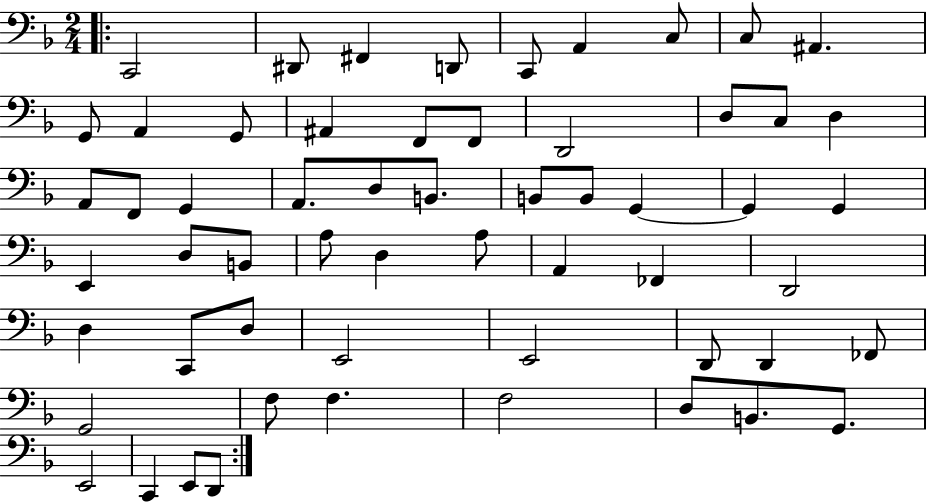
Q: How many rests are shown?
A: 0